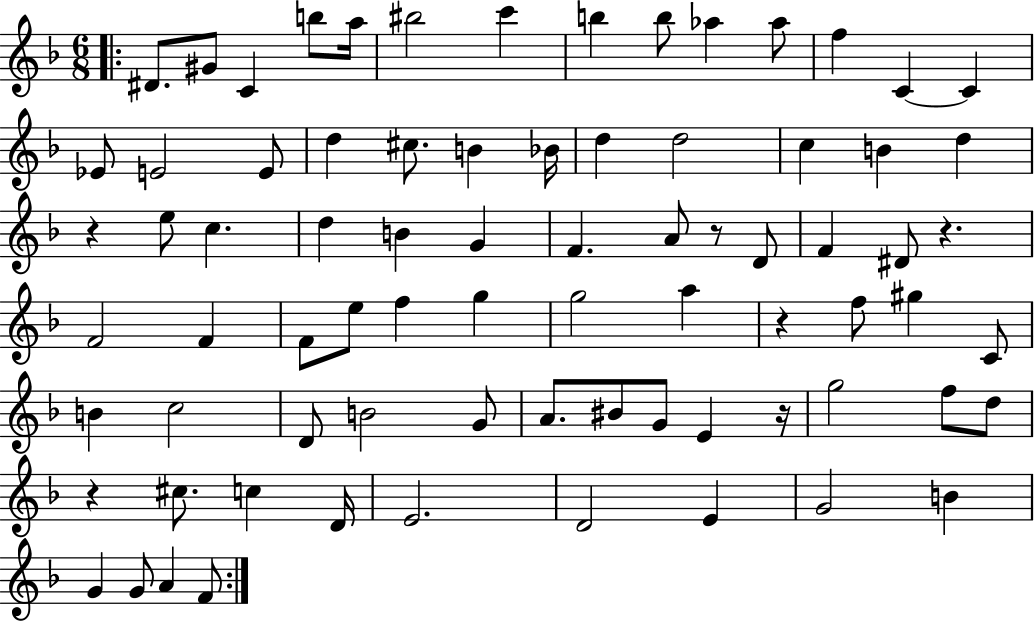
{
  \clef treble
  \numericTimeSignature
  \time 6/8
  \key f \major
  \repeat volta 2 { \bar ".|:" dis'8. gis'8 c'4 b''8 a''16 | bis''2 c'''4 | b''4 b''8 aes''4 aes''8 | f''4 c'4~ c'4 | \break ees'8 e'2 e'8 | d''4 cis''8. b'4 bes'16 | d''4 d''2 | c''4 b'4 d''4 | \break r4 e''8 c''4. | d''4 b'4 g'4 | f'4. a'8 r8 d'8 | f'4 dis'8 r4. | \break f'2 f'4 | f'8 e''8 f''4 g''4 | g''2 a''4 | r4 f''8 gis''4 c'8 | \break b'4 c''2 | d'8 b'2 g'8 | a'8. bis'8 g'8 e'4 r16 | g''2 f''8 d''8 | \break r4 cis''8. c''4 d'16 | e'2. | d'2 e'4 | g'2 b'4 | \break g'4 g'8 a'4 f'8 | }
}